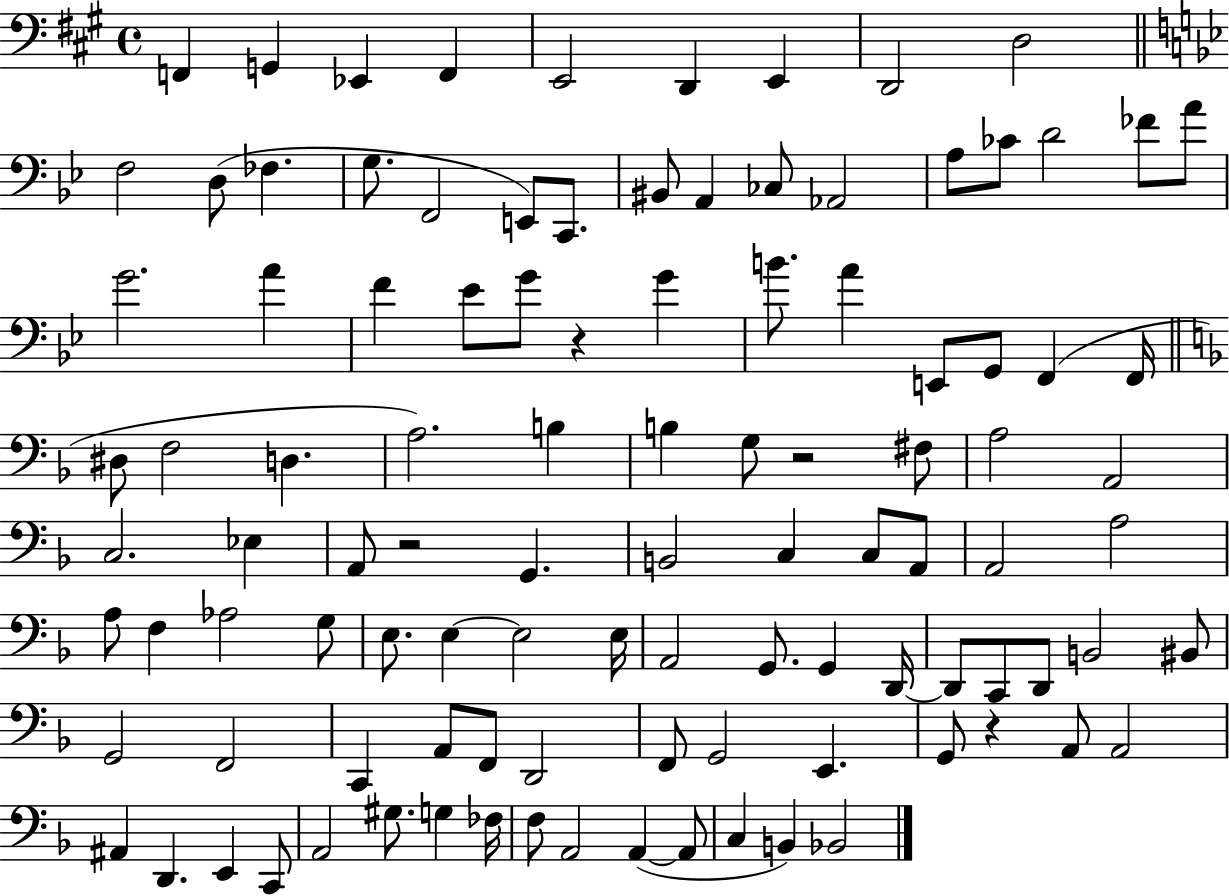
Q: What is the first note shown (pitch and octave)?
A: F2